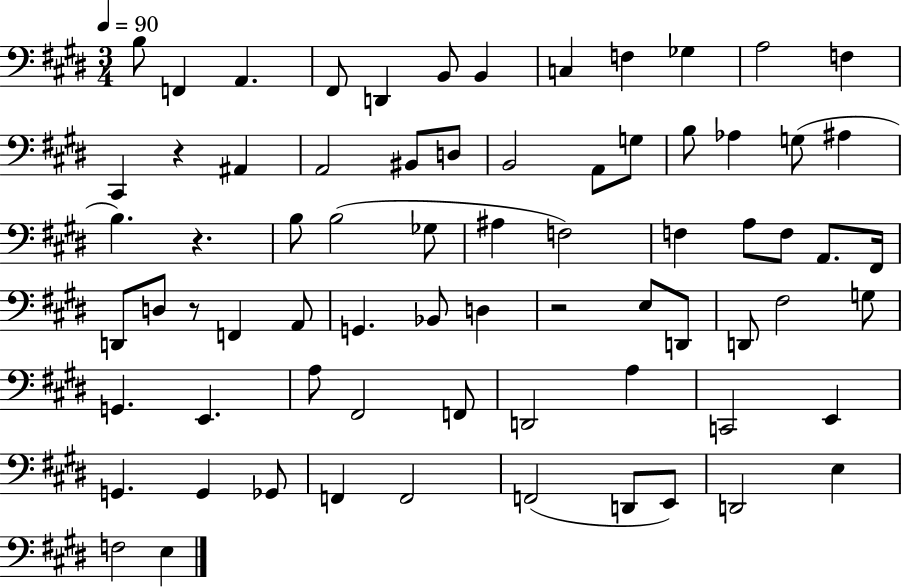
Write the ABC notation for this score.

X:1
T:
M:3/4
L:1/8
Q:1/4=90
K:E clef=bass
B, =F,,2 A,,3 | F,, =D,,2 B,, B,,2 | =C,2 =F,2 _G,2 | A,4 =F,2 |
C,,2 z2 ^A,,2 | A,,4 ^B,, =D, | B,,4 A,, =G, | B, _A,2 (=G, ^A,2 |
B,3) z3 | B, (B,4 _G, | ^A,2 =F,4) | =F,2 A, =F, A,,3/2 ^F,,/2 |
=D,, =D, z =F,,2 A,, | =G,,3 _B,, =D,2 | z4 E, =D,, | =D,, F,4 =G, |
=G,,3 E,,3 | A, F,,4 =F,, | =D,,4 A,2 | =C,,4 E,,2 |
=G,,3 =G,,2 _G,, | =F,,2 =F,,4 | (=F,,4 =D,, E,,) | =D,,4 E,2 |
=F,4 E,2 |]